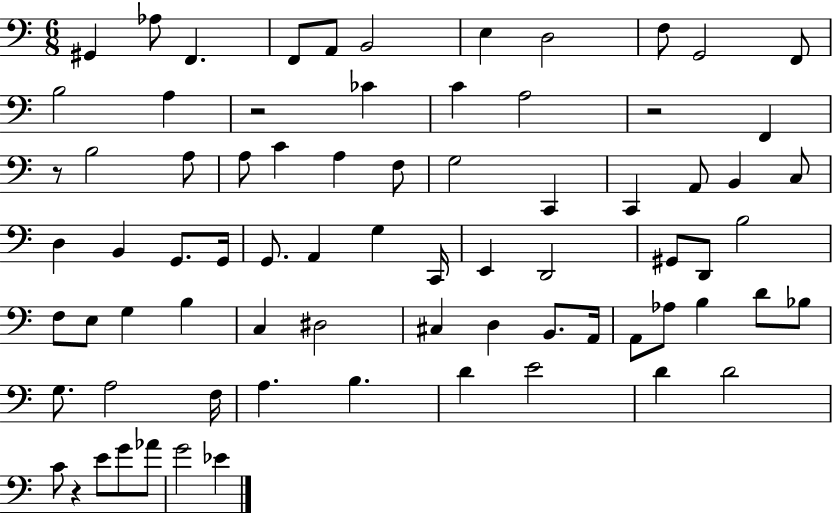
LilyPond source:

{
  \clef bass
  \numericTimeSignature
  \time 6/8
  \key c \major
  gis,4 aes8 f,4. | f,8 a,8 b,2 | e4 d2 | f8 g,2 f,8 | \break b2 a4 | r2 ces'4 | c'4 a2 | r2 f,4 | \break r8 b2 a8 | a8 c'4 a4 f8 | g2 c,4 | c,4 a,8 b,4 c8 | \break d4 b,4 g,8. g,16 | g,8. a,4 g4 c,16 | e,4 d,2 | gis,8 d,8 b2 | \break f8 e8 g4 b4 | c4 dis2 | cis4 d4 b,8. a,16 | a,8 aes8 b4 d'8 bes8 | \break g8. a2 f16 | a4. b4. | d'4 e'2 | d'4 d'2 | \break c'8 r4 e'8 g'8 aes'8 | g'2 ees'4 | \bar "|."
}